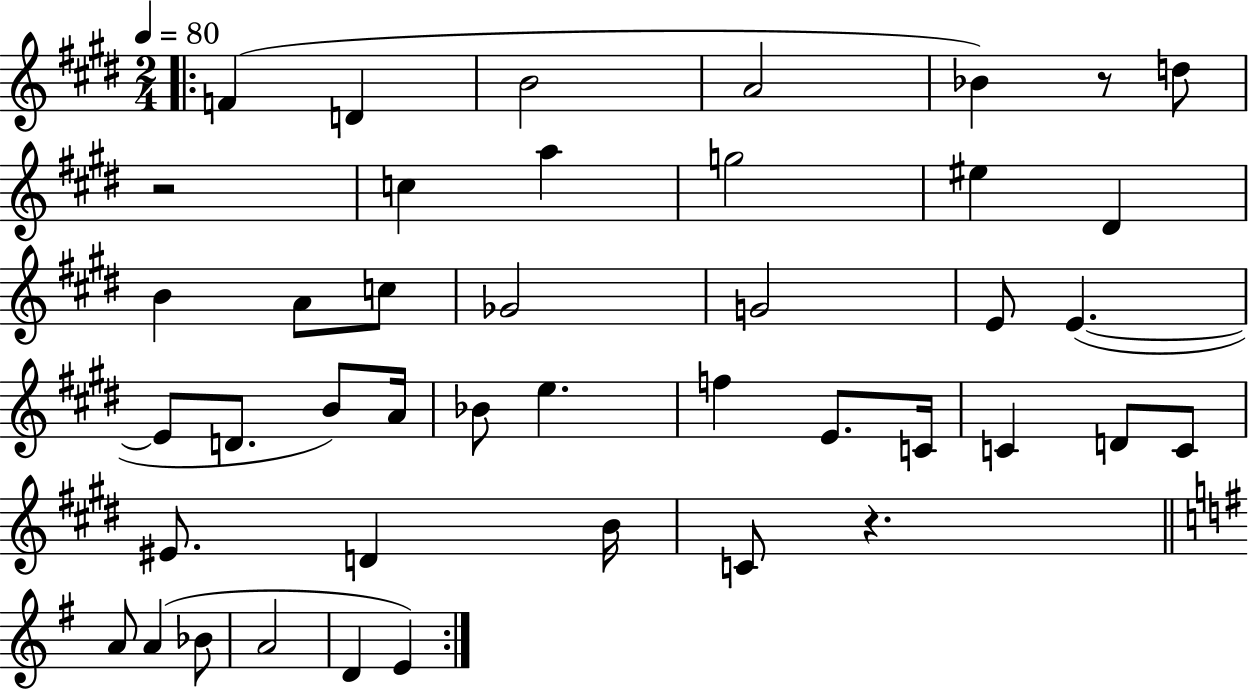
X:1
T:
M:2/4
L:1/8
Q:1/4=80
K:E
|: (=F2 =D2 | B4 | A4 | _B2) z =d |
z4 | =c2 a2 | =g4 | ^e2 D2 |
B2 A =c | _G4 | =G4 | E (E3- |
E =D3/2 B) A/2 | _B e3 | =f2 E3/2 =C/2 | =C2 =D =C |
^E3/2 =D2 B/2 | =C z3 ||
K:G
A (A2 _B | A4 | D2 E2) :|